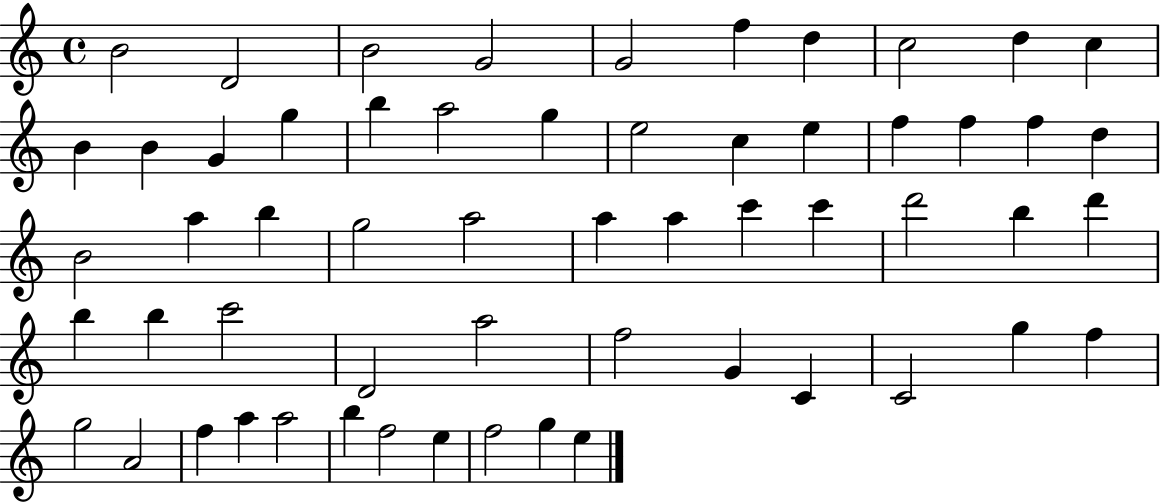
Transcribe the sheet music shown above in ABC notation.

X:1
T:
M:C
L:1/8
K:C
B4 D4 | B4 G4 | G4 f2 d2 | c4 d2 c2 |
B2 B2 G2 g2 | b2 a4 g2 | e4 c2 e2 | f2 f2 f2 d2 |
B4 a2 b2 | g4 a4 | a2 a2 c'2 c'2 | d'4 b2 d'2 |
b2 b2 c'4 | D4 a4 | f4 G2 C2 | C4 g2 f2 |
g4 A4 | f2 a2 a4 | b2 f4 e2 | f4 g2 e2 |]